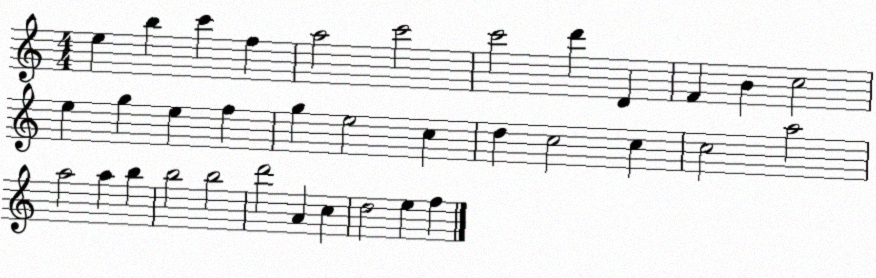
X:1
T:
M:4/4
L:1/8
K:C
e2 b2 c'2 f2 | a4 c'4 | c'4 d'2 D2 | F2 B2 c4 |
e2 g2 e2 f2 | g2 e4 c2 | d2 c4 c2 | c4 a4 |
a4 a2 b2 | b4 b4 | d'4 A2 c2 | d4 e2 f2 |]